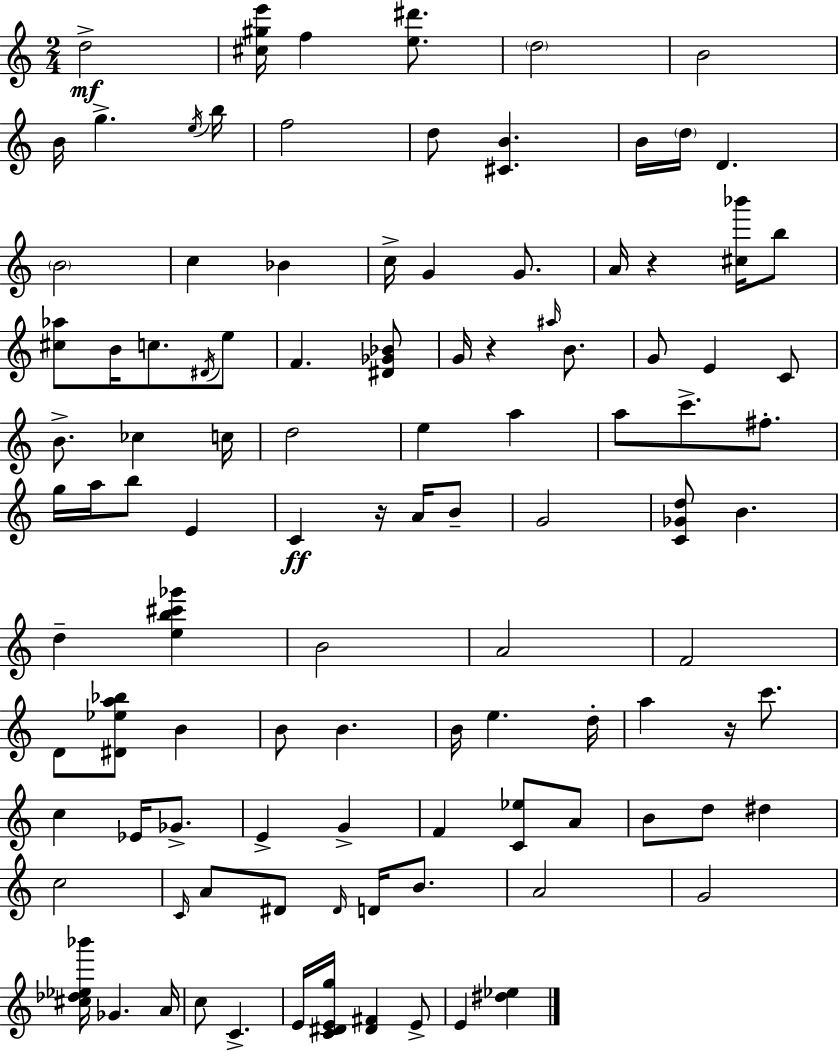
{
  \clef treble
  \numericTimeSignature
  \time 2/4
  \key c \major
  d''2->\mf | <cis'' gis'' e'''>16 f''4 <e'' dis'''>8. | \parenthesize d''2 | b'2 | \break b'16 g''4.-> \acciaccatura { e''16 } b''16 | f''2 | d''8 <cis' b'>4. | b'16 \parenthesize d''16 d'4. | \break \parenthesize b'2 | c''4 bes'4 | c''16-> g'4 g'8. | a'16 r4 <cis'' bes'''>16 b''8 | \break <cis'' aes''>8 b'16 c''8. \acciaccatura { dis'16 } e''8 | f'4. <dis' ges' bes'>8 | g'16 r4 \grace { ais''16 } b'8. | g'8 e'4 c'8 | \break b'8.-> ces''4 c''16 | d''2 | e''4 a''4 | a''8 c'''8.-> fis''8.-. | \break g''16 a''16 b''8 e'4 | c'4\ff r16 a'16 b'8-- | g'2 | <c' ges' d''>8 b'4. | \break d''4-- <e'' b'' cis''' ges'''>4 | b'2 | a'2 | f'2 | \break d'8 <dis' ees'' a'' bes''>8 b'4 | b'8 b'4. | b'16 e''4. d''16-. | a''4 r16 c'''8. | \break c''4 ees'16 ges'8.-> | e'4-> g'4-> | f'4 <c' ees''>8 a'8 | b'8 d''8 dis''4 | \break c''2 | \grace { c'16 } a'8 dis'8 \grace { dis'16 } d'16 b'8. | a'2 | g'2 | \break <cis'' des'' ees'' bes'''>16 ges'4. a'16 | c''8 c'4.-> | e'16 <c' dis' e' g''>16 <dis' fis'>4 e'8-> | e'4 <dis'' ees''>4 | \break \bar "|."
}